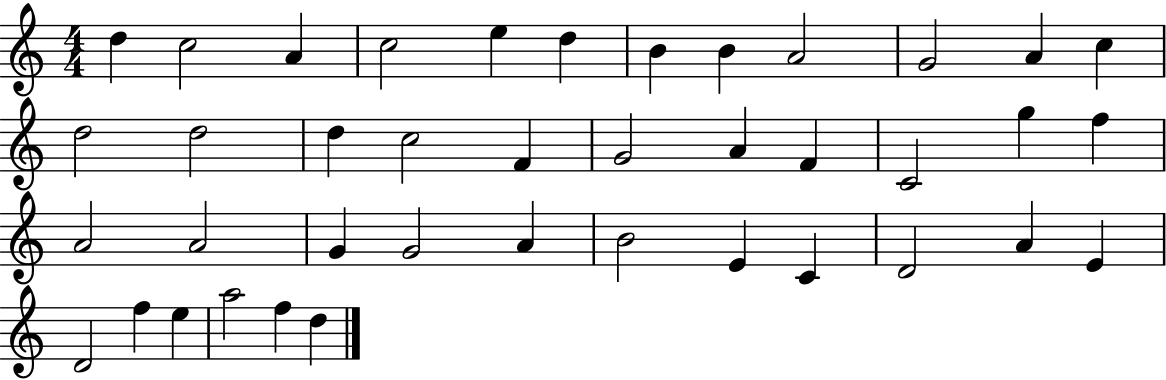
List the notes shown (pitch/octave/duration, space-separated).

D5/q C5/h A4/q C5/h E5/q D5/q B4/q B4/q A4/h G4/h A4/q C5/q D5/h D5/h D5/q C5/h F4/q G4/h A4/q F4/q C4/h G5/q F5/q A4/h A4/h G4/q G4/h A4/q B4/h E4/q C4/q D4/h A4/q E4/q D4/h F5/q E5/q A5/h F5/q D5/q